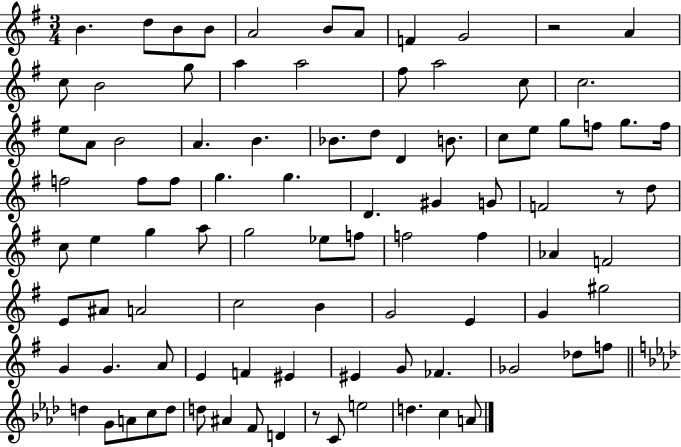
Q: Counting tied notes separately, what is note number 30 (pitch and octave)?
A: E5